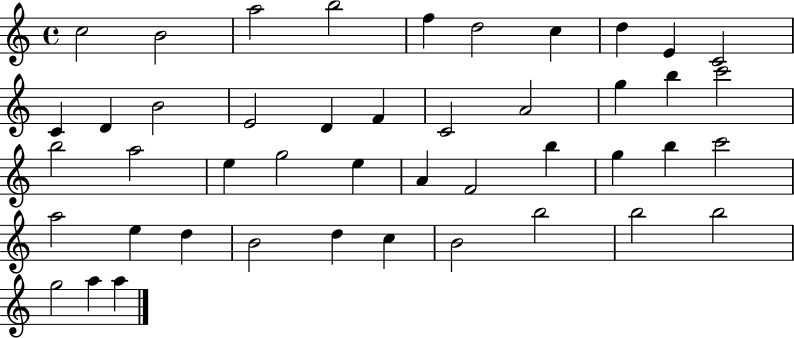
X:1
T:
M:C
L:1/8
K:C
c4 B4 | a4 b4 | f2 d4 c2 | d2 E2 C4 |
C2 D2 B4 | E4 D2 F2 | C4 A4 | g2 b2 c'4 |
b4 a4 | e2 g4 e2 | A2 F4 b2 | g2 b2 c'4 |
a4 e2 d2 | B4 d2 c2 | B4 b4 | b4 b4 |
g4 a2 a2 |]